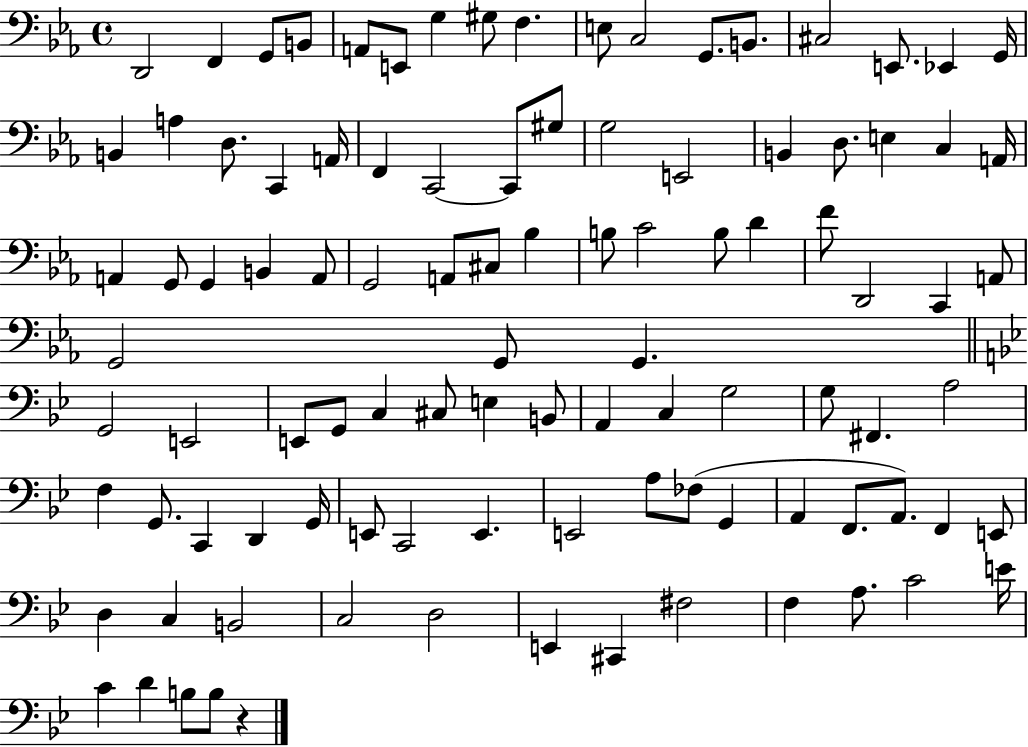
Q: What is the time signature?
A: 4/4